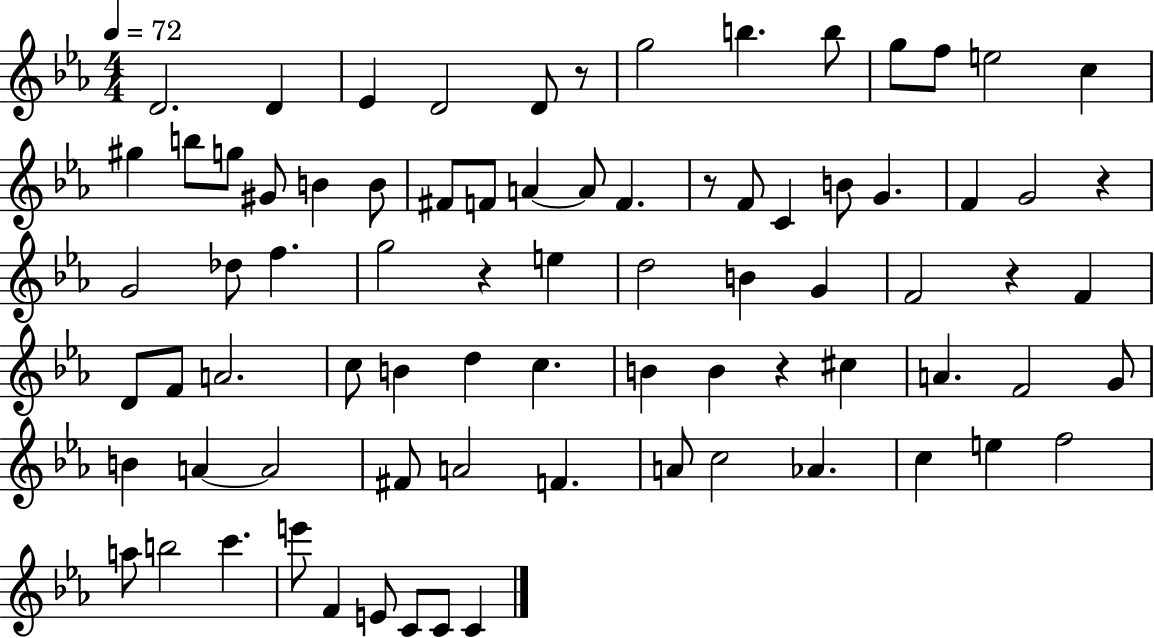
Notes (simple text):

D4/h. D4/q Eb4/q D4/h D4/e R/e G5/h B5/q. B5/e G5/e F5/e E5/h C5/q G#5/q B5/e G5/e G#4/e B4/q B4/e F#4/e F4/e A4/q A4/e F4/q. R/e F4/e C4/q B4/e G4/q. F4/q G4/h R/q G4/h Db5/e F5/q. G5/h R/q E5/q D5/h B4/q G4/q F4/h R/q F4/q D4/e F4/e A4/h. C5/e B4/q D5/q C5/q. B4/q B4/q R/q C#5/q A4/q. F4/h G4/e B4/q A4/q A4/h F#4/e A4/h F4/q. A4/e C5/h Ab4/q. C5/q E5/q F5/h A5/e B5/h C6/q. E6/e F4/q E4/e C4/e C4/e C4/q